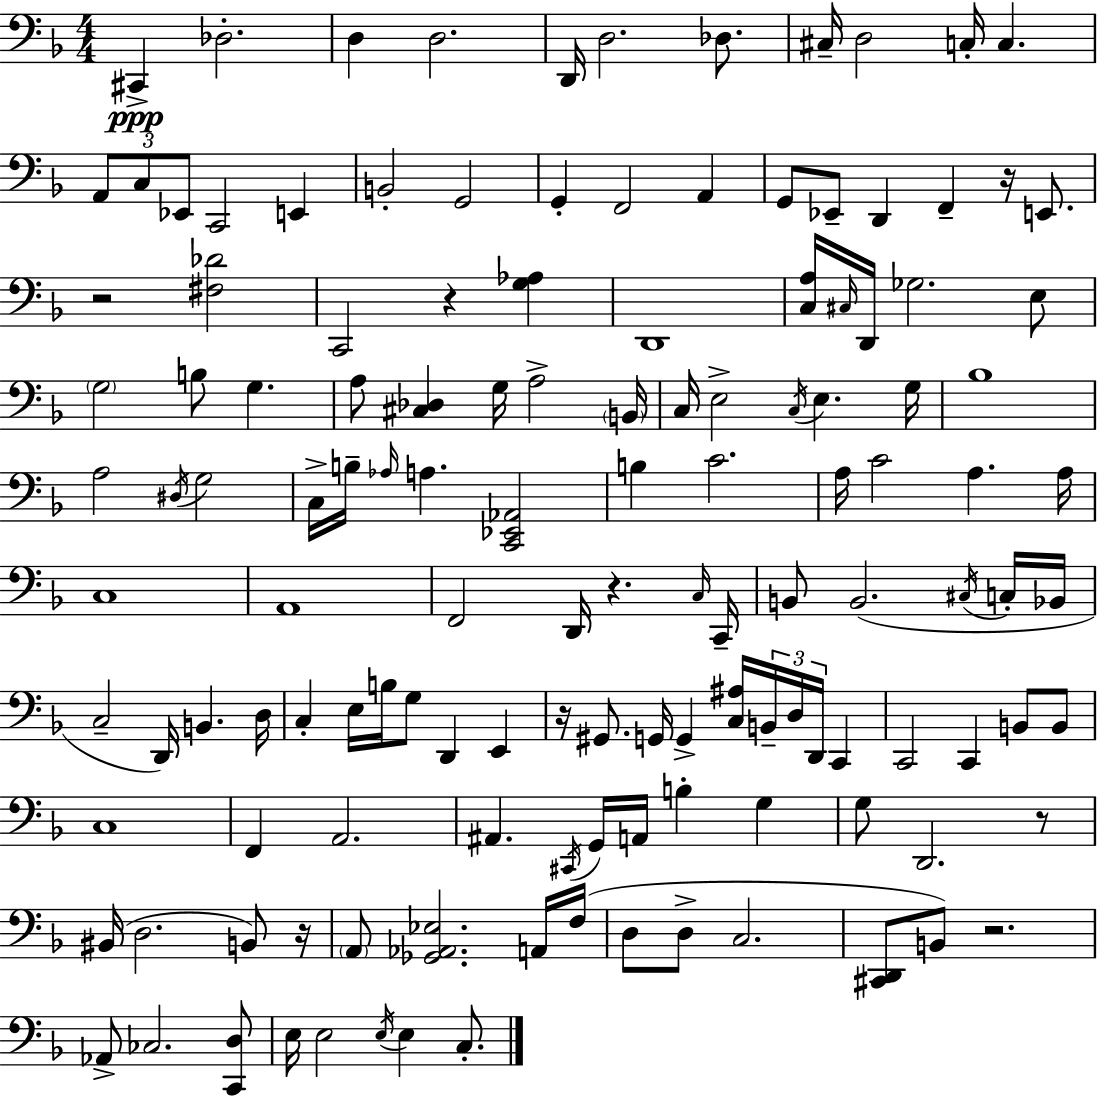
C#2/q Db3/h. D3/q D3/h. D2/s D3/h. Db3/e. C#3/s D3/h C3/s C3/q. 3(A2/e C3/e Eb2/e) C2/h E2/q B2/h G2/h G2/q F2/h A2/q G2/e Eb2/e D2/q F2/q R/s E2/e. R/h [F#3,Db4]/h C2/h R/q [G3,Ab3]/q D2/w [C3,A3]/s {C#3/s} D2/s Gb3/h. E3/e G3/h B3/e G3/q. A3/e [C#3,Db3]/q G3/s A3/h B2/s C3/s E3/h {C3/s} E3/q. G3/s Bb3/w A3/h {D#3/s} G3/h C3/s B3/s {Ab3/s} A3/q. [C2,Eb2,Ab2]/h B3/q C4/h. A3/s C4/h A3/q. A3/s C3/w A2/w F2/h D2/s R/q. {C3/s} C2/s B2/e B2/h. {C#3/s} C3/s Bb2/s C3/h D2/s B2/q. D3/s C3/q E3/s B3/s G3/e D2/q E2/q R/s G#2/e. G2/s G2/q [C3,A#3]/s 3(B2/s D3/s D2/s) C2/q C2/h C2/q B2/e B2/e C3/w F2/q A2/h. A#2/q. {C#2/s} G2/s A2/s B3/q G3/q G3/e D2/h. R/e B#2/s D3/h. B2/e R/s A2/e [Gb2,Ab2,Eb3]/h. A2/s F3/s D3/e D3/e C3/h. [C#2,D2]/e B2/e R/h. Ab2/e Cb3/h. [C2,D3]/e E3/s E3/h {E3/s} E3/q C3/e.